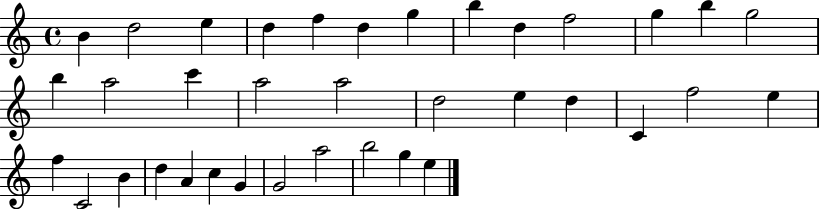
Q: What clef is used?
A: treble